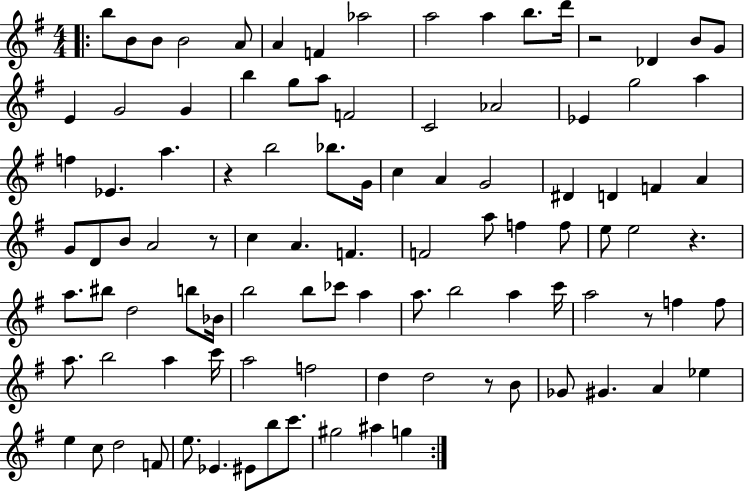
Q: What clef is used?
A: treble